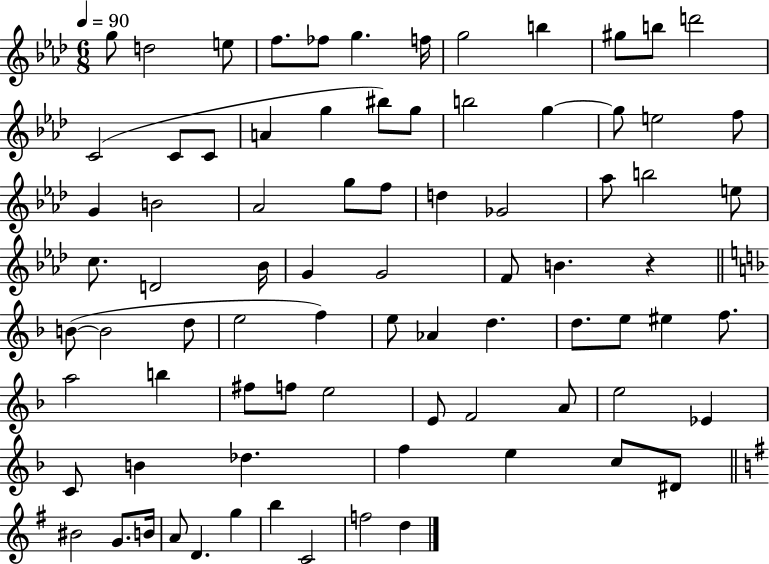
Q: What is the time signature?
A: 6/8